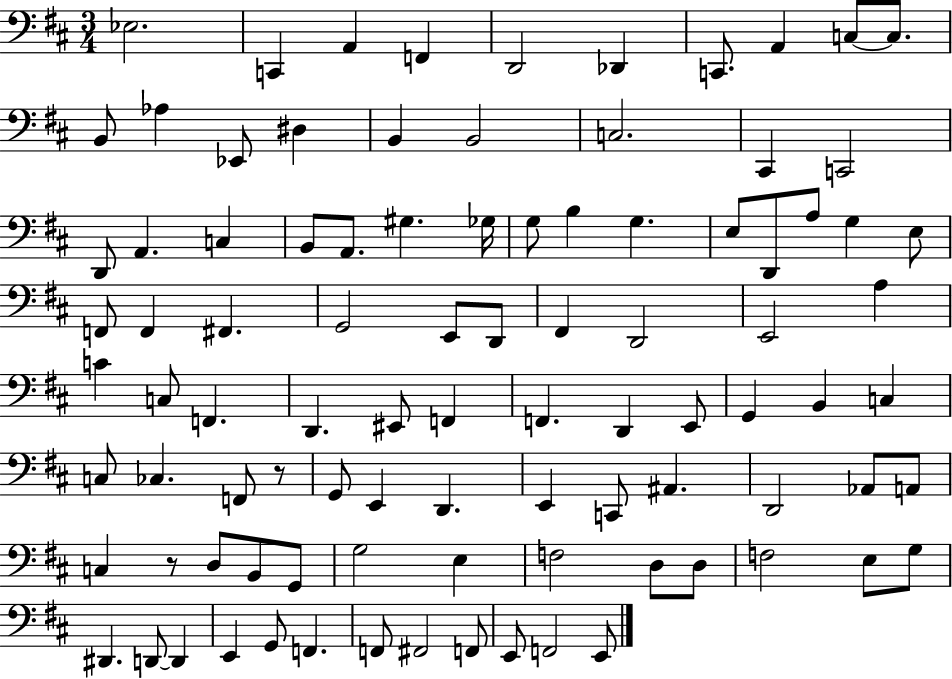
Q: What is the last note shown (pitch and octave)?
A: E2